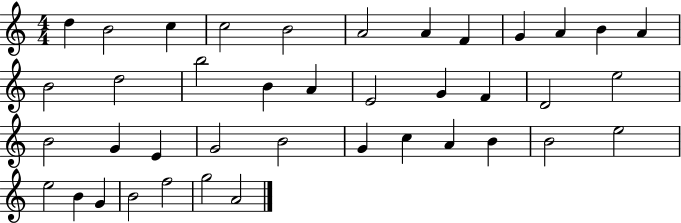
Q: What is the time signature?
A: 4/4